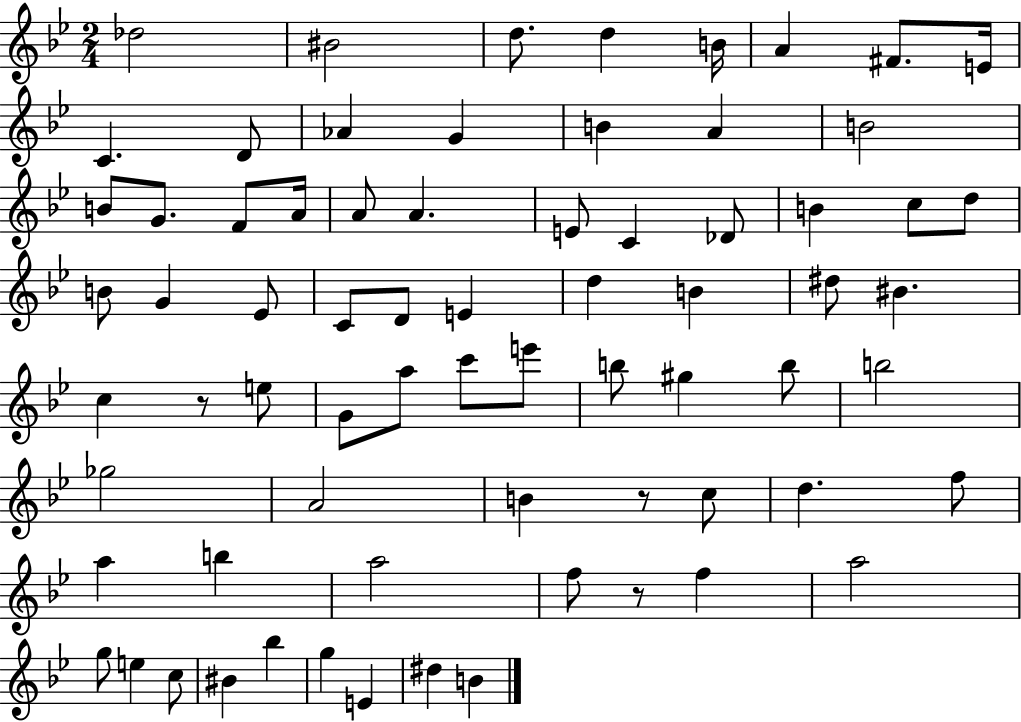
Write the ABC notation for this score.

X:1
T:
M:2/4
L:1/8
K:Bb
_d4 | ^B4 | d3/2 d2 =B/2 | A2 ^F3/2 =E/2 |
C3 D | _A2 G2 | =B2 A2 | =B4 |
=B G3/2 F A/2 | A A3 | =E C2 _D | =B2 c d |
=B G2 E | C D =E2 | d2 =B2 | ^d ^B3 |
c2 z =e | G a c' =e' | =b ^g2 =b | =b4 |
_g4 | A4 | =B2 z c | d3 f |
a2 =b2 | a4 | f z f2 | a4 |
g =e2 c | ^B2 _b2 | g2 =E2 | ^d2 =B2 |]